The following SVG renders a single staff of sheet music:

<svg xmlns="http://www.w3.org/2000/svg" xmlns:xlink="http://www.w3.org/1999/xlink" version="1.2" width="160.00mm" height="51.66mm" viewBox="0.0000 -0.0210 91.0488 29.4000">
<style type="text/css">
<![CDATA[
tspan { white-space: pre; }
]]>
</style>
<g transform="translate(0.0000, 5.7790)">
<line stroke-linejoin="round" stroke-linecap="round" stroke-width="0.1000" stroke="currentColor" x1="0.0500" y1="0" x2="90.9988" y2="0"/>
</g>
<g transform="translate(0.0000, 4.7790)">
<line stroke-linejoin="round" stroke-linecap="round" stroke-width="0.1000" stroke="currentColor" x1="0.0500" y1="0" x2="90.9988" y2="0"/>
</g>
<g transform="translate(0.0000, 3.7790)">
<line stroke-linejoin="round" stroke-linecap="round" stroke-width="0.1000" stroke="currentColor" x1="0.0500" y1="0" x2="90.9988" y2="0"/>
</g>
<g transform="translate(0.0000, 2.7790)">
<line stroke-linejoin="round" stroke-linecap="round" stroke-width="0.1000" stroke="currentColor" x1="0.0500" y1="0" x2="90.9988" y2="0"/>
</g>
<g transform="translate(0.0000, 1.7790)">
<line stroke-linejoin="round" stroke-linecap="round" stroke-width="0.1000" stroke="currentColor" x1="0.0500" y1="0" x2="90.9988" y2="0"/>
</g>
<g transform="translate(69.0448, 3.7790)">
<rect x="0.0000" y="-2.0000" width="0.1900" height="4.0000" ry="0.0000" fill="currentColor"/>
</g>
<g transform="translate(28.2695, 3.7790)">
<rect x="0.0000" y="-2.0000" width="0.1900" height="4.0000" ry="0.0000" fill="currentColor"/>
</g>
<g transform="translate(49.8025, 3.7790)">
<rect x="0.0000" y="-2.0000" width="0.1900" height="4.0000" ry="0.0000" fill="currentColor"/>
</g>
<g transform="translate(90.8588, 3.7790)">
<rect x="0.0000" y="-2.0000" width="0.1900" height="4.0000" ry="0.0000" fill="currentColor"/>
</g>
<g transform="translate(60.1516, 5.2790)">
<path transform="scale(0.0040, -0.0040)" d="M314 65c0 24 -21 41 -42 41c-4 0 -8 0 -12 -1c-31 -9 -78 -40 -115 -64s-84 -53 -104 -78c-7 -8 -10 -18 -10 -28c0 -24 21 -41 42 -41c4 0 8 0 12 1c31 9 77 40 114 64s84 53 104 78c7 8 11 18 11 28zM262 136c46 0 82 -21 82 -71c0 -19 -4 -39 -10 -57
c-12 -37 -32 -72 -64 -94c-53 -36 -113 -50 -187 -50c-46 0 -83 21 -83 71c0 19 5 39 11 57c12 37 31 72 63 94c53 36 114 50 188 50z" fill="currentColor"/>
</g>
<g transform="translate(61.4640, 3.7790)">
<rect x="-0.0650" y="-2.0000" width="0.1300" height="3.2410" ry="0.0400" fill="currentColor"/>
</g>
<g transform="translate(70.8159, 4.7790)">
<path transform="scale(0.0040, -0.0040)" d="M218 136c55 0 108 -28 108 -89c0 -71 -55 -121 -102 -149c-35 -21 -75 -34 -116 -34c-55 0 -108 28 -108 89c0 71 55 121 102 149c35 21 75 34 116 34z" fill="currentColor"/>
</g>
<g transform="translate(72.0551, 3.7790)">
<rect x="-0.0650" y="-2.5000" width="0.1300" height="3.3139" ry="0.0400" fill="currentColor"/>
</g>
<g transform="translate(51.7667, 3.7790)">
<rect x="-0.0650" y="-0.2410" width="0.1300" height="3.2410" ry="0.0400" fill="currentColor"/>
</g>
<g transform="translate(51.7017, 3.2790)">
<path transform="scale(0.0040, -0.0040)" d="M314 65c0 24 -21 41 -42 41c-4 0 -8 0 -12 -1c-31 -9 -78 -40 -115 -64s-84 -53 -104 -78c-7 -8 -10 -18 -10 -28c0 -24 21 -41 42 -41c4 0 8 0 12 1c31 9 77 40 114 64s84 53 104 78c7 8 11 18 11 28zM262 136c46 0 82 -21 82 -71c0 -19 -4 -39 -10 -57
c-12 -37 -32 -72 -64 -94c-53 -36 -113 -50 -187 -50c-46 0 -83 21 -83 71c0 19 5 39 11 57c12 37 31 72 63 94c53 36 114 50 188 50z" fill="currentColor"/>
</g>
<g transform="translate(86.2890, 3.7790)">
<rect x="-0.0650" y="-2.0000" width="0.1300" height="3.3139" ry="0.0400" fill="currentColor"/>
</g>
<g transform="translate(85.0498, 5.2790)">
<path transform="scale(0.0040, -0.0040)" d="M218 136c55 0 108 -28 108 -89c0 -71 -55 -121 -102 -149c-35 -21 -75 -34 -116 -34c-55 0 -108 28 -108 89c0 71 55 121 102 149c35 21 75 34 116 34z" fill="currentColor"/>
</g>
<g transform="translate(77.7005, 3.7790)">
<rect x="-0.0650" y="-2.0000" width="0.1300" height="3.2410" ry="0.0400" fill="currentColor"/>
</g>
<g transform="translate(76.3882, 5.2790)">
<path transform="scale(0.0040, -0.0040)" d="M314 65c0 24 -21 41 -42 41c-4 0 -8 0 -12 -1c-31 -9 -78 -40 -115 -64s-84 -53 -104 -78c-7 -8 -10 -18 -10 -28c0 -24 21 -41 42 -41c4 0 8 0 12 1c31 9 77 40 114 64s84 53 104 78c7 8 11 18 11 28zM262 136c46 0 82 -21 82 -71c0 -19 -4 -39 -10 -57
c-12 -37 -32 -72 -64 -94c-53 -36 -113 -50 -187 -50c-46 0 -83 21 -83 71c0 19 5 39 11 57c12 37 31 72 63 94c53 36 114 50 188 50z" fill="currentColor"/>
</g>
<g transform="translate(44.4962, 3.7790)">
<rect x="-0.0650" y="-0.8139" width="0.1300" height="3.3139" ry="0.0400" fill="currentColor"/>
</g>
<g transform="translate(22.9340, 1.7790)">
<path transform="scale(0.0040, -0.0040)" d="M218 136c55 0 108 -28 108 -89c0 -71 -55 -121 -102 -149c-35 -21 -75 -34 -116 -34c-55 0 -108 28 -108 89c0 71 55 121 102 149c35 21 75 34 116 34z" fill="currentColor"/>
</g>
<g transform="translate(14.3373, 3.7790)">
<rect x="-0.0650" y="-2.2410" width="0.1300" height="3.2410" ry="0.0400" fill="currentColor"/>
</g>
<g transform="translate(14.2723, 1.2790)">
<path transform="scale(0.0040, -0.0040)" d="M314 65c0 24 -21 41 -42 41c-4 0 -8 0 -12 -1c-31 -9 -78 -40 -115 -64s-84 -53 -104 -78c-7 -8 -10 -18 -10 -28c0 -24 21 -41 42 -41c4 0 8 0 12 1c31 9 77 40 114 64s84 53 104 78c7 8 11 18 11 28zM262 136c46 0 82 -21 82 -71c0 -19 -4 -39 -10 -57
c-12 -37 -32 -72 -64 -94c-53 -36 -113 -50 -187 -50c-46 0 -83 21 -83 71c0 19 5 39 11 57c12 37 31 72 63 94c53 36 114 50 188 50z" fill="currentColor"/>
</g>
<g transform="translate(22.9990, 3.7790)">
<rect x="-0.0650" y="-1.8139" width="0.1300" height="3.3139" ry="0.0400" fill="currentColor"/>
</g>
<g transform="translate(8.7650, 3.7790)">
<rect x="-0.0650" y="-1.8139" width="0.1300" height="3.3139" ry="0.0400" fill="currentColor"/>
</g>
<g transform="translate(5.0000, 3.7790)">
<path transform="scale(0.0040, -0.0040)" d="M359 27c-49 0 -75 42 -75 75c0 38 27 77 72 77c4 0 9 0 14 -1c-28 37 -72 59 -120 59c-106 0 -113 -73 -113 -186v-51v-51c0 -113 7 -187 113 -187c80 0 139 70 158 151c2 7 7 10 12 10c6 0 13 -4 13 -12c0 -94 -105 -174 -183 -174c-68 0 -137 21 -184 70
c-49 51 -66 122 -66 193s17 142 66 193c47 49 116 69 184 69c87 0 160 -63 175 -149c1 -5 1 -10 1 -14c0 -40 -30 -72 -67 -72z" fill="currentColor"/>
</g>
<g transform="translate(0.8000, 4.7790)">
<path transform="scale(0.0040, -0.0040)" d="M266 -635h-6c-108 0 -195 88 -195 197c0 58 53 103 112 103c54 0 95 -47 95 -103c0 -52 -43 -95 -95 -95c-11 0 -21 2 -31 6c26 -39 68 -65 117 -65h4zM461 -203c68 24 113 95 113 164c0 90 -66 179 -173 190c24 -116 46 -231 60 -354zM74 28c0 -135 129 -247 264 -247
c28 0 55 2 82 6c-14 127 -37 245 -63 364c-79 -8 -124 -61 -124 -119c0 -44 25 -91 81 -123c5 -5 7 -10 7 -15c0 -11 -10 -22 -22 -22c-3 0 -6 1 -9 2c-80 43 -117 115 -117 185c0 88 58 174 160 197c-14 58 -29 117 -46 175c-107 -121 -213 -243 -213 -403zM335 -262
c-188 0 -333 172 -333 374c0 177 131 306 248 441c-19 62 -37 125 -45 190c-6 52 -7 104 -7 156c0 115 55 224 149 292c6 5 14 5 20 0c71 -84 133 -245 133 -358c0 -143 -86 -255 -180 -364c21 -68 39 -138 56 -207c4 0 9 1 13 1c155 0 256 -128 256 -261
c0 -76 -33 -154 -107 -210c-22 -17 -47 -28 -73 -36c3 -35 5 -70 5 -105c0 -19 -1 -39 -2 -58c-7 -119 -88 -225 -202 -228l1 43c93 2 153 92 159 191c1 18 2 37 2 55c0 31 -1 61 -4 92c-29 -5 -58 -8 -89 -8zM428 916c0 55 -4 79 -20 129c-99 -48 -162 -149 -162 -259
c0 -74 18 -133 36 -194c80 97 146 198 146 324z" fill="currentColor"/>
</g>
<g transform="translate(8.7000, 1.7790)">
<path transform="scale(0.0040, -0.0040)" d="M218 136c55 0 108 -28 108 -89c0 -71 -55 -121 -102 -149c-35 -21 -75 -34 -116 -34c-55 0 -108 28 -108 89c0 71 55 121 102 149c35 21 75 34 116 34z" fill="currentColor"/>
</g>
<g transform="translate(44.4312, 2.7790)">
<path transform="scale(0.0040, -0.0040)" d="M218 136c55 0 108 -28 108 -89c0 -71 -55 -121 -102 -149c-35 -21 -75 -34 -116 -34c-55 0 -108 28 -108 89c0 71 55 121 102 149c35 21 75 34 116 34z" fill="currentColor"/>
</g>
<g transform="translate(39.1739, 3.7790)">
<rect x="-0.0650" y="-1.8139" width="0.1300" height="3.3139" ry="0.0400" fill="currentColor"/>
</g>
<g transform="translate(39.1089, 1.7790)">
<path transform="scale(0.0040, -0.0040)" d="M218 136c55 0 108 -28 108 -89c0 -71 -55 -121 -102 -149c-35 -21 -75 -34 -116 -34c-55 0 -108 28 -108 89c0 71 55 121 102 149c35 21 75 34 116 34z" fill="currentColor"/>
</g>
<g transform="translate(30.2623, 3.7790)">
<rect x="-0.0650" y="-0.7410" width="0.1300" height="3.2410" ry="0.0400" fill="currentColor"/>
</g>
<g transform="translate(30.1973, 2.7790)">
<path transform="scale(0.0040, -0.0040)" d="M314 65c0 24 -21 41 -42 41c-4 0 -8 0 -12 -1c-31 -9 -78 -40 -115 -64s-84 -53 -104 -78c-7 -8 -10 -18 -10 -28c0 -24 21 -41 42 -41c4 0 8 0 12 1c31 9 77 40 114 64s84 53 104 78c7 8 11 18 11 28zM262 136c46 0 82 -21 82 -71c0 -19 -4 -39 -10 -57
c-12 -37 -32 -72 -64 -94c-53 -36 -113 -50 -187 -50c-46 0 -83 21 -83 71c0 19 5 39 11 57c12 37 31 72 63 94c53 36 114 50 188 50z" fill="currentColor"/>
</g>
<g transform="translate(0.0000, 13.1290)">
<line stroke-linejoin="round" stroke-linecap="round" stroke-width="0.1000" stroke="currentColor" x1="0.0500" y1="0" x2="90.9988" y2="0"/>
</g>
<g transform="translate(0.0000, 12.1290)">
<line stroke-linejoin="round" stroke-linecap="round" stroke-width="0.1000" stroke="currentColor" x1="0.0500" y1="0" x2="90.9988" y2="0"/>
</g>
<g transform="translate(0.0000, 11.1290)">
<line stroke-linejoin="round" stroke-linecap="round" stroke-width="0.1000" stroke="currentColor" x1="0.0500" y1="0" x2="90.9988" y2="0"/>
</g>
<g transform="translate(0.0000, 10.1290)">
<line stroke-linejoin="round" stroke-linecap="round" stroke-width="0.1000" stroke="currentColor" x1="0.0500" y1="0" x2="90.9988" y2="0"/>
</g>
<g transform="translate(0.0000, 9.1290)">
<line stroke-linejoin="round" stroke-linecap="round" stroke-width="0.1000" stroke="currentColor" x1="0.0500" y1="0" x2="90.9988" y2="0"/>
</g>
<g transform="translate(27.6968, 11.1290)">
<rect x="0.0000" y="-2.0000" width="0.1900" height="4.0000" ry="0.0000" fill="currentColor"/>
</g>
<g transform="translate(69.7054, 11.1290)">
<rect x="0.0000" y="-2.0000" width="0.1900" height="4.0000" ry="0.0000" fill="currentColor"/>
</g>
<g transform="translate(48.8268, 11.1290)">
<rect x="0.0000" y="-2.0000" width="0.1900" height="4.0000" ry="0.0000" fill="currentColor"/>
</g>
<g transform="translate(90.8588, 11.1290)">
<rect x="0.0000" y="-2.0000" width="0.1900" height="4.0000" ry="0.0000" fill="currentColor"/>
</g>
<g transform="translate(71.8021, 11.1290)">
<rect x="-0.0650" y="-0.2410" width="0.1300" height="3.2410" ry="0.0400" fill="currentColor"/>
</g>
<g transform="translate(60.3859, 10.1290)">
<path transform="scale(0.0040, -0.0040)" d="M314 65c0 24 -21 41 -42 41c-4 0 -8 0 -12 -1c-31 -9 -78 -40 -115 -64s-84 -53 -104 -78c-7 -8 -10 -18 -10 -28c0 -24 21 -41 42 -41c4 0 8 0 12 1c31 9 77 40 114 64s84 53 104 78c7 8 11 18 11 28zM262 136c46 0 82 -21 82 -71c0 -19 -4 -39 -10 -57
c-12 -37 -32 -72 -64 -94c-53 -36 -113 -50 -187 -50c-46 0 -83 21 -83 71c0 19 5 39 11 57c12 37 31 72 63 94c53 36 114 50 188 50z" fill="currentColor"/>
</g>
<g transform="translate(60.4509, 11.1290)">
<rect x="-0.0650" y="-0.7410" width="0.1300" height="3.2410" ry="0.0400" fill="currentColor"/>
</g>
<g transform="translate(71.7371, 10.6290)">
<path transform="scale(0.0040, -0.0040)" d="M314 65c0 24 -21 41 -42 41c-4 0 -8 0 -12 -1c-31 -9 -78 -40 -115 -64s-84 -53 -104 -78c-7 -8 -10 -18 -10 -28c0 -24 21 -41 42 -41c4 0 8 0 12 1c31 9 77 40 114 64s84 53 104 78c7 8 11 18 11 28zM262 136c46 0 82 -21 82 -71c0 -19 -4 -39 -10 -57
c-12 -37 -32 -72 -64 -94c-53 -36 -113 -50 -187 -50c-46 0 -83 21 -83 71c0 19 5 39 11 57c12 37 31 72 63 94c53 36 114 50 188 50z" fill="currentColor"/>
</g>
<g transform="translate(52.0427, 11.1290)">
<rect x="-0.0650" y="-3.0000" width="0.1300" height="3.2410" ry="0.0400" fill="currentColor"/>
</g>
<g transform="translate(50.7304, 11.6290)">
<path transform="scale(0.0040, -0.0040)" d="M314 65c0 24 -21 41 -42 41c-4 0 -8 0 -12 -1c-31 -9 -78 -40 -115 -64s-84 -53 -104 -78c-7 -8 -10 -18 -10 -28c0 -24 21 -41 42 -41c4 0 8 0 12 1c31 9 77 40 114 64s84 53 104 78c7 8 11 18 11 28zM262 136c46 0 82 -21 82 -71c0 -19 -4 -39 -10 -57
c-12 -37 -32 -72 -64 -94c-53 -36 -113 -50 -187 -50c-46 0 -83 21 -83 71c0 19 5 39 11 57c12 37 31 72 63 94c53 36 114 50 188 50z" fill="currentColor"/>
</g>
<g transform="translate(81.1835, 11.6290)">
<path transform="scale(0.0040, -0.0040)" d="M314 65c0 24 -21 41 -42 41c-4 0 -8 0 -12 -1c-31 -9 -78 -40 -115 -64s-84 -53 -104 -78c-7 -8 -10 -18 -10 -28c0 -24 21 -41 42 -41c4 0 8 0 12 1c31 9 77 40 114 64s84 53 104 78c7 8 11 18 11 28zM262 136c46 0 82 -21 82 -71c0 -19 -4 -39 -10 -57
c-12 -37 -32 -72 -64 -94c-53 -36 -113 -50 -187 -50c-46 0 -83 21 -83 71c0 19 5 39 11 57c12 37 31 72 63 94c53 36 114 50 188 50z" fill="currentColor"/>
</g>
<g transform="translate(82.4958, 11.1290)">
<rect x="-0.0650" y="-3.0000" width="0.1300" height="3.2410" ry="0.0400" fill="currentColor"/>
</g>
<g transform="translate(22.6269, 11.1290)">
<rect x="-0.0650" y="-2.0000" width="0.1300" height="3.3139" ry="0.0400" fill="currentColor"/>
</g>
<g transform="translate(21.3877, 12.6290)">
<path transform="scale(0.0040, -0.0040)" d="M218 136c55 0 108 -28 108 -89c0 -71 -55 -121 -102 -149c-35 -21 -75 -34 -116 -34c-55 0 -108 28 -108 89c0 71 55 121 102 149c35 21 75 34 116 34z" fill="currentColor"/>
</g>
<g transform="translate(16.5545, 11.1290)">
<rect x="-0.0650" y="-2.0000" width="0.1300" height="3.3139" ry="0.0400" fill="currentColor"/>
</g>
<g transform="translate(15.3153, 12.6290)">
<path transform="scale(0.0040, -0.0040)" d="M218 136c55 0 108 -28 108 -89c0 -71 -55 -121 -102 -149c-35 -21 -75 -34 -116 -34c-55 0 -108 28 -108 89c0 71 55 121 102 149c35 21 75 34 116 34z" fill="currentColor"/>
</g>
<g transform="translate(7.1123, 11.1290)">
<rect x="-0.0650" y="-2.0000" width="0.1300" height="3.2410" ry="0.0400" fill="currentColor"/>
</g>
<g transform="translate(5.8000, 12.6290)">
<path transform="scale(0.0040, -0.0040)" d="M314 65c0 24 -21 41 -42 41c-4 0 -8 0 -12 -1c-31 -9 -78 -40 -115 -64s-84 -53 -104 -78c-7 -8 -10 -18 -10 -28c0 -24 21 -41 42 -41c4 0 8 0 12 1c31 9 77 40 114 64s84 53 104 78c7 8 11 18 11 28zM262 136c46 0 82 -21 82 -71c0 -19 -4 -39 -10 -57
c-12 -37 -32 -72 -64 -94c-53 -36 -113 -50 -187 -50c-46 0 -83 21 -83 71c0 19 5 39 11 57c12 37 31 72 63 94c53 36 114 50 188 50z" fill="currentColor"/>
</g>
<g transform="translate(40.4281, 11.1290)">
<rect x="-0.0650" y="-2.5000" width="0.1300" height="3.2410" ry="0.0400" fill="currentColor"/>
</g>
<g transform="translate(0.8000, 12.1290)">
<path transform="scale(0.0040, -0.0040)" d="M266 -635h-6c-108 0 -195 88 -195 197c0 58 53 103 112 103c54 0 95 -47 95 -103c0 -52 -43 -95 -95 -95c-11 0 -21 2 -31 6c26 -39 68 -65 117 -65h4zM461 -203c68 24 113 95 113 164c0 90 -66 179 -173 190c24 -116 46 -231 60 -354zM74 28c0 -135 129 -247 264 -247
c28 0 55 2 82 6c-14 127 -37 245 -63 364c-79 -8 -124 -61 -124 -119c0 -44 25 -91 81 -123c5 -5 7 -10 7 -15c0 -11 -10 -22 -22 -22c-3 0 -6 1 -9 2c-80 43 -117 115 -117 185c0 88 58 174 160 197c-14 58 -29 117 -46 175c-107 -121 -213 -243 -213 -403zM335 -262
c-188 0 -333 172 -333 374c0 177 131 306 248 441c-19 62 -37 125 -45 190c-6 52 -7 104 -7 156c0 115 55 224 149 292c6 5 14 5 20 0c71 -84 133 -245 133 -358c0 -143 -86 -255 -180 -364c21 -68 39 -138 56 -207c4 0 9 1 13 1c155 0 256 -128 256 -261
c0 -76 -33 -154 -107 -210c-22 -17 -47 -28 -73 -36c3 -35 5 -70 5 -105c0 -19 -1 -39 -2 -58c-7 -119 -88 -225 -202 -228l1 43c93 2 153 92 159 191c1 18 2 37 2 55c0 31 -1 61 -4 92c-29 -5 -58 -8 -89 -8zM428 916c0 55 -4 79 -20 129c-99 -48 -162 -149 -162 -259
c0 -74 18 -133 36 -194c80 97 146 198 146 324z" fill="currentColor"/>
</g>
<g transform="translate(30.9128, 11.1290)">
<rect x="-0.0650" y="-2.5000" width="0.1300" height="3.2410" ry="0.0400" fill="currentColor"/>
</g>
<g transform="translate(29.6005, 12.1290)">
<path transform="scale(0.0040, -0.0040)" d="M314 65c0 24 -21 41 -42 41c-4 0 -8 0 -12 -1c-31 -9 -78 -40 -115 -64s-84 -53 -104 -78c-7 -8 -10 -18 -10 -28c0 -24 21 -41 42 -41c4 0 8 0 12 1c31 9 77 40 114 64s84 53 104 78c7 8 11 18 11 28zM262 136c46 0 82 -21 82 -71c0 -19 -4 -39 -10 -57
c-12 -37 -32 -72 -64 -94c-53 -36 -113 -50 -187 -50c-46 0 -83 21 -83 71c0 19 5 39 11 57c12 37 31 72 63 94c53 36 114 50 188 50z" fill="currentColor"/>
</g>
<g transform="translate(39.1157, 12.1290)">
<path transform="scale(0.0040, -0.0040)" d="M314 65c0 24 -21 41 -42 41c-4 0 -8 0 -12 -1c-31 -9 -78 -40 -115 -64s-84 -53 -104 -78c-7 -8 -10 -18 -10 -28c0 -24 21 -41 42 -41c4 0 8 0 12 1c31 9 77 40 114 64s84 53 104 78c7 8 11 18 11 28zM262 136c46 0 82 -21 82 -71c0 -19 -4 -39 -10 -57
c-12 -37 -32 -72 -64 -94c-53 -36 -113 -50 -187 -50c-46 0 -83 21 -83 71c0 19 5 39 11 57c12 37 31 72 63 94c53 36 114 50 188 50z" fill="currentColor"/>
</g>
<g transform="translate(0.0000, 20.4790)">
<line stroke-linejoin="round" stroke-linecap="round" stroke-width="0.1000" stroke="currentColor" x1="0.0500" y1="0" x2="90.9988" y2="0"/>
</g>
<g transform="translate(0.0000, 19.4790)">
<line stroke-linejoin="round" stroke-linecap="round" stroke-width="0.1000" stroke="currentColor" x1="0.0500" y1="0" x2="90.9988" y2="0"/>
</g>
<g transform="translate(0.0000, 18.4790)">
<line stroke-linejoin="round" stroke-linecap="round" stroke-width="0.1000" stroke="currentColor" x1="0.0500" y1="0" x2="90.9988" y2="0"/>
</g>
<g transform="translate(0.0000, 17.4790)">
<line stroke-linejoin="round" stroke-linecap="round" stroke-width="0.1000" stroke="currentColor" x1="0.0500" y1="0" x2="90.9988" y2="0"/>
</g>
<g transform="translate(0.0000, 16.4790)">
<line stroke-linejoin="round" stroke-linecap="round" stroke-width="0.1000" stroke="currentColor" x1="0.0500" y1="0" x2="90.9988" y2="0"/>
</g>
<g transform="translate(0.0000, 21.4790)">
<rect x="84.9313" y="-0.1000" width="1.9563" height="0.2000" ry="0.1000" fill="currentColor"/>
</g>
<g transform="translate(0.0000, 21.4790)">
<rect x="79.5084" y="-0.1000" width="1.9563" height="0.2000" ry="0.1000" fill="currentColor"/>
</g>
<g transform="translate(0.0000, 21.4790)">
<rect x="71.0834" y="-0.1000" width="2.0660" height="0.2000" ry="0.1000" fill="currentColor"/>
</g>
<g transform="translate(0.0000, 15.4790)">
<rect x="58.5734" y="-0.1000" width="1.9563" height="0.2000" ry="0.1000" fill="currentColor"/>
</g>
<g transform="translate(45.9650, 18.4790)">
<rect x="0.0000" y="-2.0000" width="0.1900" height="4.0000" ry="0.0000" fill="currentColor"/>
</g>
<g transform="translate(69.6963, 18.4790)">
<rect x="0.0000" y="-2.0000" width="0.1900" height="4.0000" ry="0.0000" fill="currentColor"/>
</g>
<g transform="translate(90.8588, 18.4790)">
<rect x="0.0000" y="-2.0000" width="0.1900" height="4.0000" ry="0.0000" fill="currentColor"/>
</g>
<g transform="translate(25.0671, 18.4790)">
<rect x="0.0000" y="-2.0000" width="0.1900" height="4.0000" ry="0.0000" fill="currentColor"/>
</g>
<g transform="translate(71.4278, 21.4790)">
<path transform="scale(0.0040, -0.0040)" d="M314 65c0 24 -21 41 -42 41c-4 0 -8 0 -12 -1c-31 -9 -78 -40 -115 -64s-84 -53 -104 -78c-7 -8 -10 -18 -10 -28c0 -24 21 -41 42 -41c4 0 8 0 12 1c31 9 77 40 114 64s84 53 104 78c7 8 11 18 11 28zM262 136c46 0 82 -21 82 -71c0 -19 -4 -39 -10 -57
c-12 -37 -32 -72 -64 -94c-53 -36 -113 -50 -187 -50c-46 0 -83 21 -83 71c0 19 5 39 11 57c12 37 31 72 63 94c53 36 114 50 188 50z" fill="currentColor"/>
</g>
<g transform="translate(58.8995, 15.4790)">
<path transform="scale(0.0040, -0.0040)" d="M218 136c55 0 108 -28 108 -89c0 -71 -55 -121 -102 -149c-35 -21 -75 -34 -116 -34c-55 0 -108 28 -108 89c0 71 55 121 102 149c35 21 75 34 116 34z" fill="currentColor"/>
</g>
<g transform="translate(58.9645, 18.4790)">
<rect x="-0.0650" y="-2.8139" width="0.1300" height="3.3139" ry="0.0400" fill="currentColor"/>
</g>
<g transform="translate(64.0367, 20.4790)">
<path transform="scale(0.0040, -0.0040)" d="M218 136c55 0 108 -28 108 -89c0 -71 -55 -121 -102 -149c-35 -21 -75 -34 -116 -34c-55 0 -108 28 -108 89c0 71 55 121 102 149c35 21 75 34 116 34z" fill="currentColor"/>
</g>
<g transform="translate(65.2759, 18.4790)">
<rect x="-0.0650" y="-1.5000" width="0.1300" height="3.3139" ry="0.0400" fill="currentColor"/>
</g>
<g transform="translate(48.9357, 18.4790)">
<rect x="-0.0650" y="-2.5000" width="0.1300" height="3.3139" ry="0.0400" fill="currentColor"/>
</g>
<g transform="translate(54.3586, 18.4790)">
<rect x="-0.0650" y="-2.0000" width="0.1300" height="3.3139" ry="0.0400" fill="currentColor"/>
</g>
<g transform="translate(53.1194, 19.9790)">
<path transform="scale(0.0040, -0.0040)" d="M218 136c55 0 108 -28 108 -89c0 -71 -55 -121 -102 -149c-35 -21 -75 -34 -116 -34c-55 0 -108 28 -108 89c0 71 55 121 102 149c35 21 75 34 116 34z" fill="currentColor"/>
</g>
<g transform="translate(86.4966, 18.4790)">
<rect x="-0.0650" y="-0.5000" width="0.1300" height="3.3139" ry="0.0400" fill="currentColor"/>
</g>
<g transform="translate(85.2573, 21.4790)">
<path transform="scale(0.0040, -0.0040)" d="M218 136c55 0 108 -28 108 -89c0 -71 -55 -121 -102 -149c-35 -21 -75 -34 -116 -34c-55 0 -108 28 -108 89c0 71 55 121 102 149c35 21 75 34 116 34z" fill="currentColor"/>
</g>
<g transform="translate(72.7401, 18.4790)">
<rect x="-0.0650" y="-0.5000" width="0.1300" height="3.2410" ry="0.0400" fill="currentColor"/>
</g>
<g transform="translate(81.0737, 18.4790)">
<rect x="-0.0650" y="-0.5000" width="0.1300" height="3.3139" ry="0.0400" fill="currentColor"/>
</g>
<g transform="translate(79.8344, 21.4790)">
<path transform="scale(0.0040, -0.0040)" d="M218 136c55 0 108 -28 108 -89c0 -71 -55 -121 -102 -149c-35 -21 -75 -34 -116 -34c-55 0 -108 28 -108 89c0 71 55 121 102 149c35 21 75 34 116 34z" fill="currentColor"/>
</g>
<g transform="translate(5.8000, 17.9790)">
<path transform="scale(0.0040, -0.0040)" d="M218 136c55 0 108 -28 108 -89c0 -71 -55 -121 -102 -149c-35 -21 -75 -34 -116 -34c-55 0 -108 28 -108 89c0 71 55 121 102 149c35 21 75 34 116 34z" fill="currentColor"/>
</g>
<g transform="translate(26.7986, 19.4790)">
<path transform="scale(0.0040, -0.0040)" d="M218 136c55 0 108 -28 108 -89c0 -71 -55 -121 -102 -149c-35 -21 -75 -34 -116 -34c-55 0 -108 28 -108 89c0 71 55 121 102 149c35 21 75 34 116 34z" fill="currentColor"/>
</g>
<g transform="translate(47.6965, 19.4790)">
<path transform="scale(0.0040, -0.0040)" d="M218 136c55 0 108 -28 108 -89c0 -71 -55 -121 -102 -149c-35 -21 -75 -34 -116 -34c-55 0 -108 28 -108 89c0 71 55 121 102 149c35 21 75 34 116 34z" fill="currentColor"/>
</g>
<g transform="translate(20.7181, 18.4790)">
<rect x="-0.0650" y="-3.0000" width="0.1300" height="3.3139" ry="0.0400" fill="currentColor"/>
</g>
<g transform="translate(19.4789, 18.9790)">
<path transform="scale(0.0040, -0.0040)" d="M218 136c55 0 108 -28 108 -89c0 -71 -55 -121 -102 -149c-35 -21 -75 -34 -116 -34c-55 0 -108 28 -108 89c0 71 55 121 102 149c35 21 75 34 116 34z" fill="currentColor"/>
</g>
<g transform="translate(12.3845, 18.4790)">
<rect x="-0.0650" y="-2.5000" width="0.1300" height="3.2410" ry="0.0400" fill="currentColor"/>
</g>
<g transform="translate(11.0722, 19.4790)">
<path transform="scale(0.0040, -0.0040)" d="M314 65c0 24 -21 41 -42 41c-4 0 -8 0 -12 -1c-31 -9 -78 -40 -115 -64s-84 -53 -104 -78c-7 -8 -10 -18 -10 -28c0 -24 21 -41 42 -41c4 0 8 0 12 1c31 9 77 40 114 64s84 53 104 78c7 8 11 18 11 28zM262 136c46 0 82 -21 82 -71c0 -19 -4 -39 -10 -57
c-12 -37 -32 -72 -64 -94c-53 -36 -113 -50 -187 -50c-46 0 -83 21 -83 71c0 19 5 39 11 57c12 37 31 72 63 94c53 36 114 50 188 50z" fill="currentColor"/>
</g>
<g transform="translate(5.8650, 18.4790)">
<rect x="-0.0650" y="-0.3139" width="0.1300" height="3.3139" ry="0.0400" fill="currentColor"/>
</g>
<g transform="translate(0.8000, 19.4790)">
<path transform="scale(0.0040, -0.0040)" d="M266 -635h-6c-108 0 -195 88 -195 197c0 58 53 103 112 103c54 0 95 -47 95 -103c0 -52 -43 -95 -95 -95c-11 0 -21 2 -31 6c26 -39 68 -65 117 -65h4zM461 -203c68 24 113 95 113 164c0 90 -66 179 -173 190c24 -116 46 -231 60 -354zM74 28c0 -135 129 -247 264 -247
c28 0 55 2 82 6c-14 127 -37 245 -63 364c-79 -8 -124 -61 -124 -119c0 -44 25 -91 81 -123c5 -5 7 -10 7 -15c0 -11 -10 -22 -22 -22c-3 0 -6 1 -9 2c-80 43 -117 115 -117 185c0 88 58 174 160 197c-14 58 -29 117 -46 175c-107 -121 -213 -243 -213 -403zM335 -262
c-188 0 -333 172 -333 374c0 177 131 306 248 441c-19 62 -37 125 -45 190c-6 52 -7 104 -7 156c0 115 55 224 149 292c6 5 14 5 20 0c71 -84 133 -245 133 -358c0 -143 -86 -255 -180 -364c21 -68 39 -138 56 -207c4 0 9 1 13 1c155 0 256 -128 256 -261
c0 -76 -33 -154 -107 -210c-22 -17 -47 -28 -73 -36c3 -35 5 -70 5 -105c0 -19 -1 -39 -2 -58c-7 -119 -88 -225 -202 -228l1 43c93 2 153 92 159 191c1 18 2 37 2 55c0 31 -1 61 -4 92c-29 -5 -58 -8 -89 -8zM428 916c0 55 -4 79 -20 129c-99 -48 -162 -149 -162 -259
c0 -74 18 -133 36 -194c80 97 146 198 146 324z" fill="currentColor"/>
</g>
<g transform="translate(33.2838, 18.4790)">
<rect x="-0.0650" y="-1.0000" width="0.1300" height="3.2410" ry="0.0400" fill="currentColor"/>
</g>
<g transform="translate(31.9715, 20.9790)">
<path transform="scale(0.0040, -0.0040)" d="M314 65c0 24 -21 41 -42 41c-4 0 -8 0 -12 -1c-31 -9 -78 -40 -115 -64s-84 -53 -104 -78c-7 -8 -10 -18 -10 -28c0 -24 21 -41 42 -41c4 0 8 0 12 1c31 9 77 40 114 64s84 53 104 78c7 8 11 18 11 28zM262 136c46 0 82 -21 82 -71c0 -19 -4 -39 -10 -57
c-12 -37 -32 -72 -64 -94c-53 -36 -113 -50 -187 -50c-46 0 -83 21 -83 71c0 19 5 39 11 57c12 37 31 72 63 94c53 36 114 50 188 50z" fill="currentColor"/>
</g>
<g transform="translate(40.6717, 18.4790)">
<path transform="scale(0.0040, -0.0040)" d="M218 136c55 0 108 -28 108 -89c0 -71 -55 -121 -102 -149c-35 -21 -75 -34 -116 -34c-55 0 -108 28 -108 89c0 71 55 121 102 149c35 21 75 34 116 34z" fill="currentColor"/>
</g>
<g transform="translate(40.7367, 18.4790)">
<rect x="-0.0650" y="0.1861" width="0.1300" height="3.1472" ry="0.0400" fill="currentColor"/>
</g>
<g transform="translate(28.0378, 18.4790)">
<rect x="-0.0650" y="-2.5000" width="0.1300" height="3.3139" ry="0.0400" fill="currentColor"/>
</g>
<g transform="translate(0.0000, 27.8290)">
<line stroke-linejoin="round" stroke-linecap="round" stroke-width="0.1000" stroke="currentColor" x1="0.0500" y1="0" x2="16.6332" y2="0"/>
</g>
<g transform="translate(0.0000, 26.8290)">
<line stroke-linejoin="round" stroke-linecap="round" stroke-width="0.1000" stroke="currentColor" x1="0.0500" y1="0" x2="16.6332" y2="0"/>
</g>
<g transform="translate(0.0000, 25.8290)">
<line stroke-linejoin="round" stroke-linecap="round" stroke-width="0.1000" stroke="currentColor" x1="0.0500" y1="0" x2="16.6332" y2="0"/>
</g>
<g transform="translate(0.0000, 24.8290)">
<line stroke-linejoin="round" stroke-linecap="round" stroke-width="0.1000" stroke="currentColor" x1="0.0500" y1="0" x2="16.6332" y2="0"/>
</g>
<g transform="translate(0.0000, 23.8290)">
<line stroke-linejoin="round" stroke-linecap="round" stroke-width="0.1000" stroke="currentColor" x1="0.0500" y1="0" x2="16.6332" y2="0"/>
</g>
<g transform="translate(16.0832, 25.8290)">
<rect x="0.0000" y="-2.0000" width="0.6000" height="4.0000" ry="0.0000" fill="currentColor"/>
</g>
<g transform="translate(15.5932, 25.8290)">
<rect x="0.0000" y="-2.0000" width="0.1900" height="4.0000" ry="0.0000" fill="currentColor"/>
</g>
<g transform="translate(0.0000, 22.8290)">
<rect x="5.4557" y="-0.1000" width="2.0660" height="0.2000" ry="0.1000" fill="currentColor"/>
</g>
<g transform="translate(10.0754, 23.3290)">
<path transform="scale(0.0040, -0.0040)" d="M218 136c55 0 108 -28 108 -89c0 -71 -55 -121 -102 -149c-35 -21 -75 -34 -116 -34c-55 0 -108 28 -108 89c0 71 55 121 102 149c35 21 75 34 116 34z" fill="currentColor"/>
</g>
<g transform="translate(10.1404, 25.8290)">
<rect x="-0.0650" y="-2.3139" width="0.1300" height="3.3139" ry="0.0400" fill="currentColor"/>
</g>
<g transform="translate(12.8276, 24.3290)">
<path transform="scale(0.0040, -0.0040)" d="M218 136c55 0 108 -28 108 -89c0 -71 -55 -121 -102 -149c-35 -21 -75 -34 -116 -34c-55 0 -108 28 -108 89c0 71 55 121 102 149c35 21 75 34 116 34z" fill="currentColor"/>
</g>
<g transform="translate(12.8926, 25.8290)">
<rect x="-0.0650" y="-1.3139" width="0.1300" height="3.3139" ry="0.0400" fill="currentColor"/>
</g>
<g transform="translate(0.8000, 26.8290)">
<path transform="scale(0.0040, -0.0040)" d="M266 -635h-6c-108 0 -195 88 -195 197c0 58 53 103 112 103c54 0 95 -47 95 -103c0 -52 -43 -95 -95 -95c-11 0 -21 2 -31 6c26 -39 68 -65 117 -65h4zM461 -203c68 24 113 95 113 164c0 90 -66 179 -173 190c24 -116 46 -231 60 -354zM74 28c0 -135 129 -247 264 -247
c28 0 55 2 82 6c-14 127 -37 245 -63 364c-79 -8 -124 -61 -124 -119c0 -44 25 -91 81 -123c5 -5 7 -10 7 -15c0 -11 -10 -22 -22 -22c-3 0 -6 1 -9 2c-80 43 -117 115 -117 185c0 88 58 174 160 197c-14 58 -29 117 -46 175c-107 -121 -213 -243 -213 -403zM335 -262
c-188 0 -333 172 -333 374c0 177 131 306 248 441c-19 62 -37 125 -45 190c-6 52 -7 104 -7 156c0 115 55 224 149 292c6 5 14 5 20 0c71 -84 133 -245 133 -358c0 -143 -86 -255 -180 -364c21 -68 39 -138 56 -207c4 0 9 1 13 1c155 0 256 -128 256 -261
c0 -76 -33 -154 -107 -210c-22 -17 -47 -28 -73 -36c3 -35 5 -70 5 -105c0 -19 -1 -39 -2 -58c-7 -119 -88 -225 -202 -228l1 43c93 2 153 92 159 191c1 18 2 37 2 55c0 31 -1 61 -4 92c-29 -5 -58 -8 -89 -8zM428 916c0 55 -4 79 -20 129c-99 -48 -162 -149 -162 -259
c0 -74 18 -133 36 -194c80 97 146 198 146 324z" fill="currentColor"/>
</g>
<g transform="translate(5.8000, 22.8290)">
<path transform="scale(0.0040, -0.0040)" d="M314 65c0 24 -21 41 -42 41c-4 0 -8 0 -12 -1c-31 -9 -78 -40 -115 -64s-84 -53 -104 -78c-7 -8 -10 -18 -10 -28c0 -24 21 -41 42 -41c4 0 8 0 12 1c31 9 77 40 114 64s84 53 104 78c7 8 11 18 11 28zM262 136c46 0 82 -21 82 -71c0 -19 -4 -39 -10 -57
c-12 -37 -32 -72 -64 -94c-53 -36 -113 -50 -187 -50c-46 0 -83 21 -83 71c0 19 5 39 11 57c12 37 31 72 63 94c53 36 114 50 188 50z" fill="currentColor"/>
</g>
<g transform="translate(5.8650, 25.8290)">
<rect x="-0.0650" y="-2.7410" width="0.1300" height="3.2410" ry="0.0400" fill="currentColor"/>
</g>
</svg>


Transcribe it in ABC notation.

X:1
T:
M:C
L:1/8
K:C
f2 g4 f2 | d4 f2 d2 | c4 F4 | G2 F4 F2 |
F4 F2 F2 | G4 G4 | A4 d4 | c4 A4 |
c2 G4 A2 | G2 D4 B2 | G2 F2 a2 E2 | C4 C2 C2 |
a4 g2 e2 |]